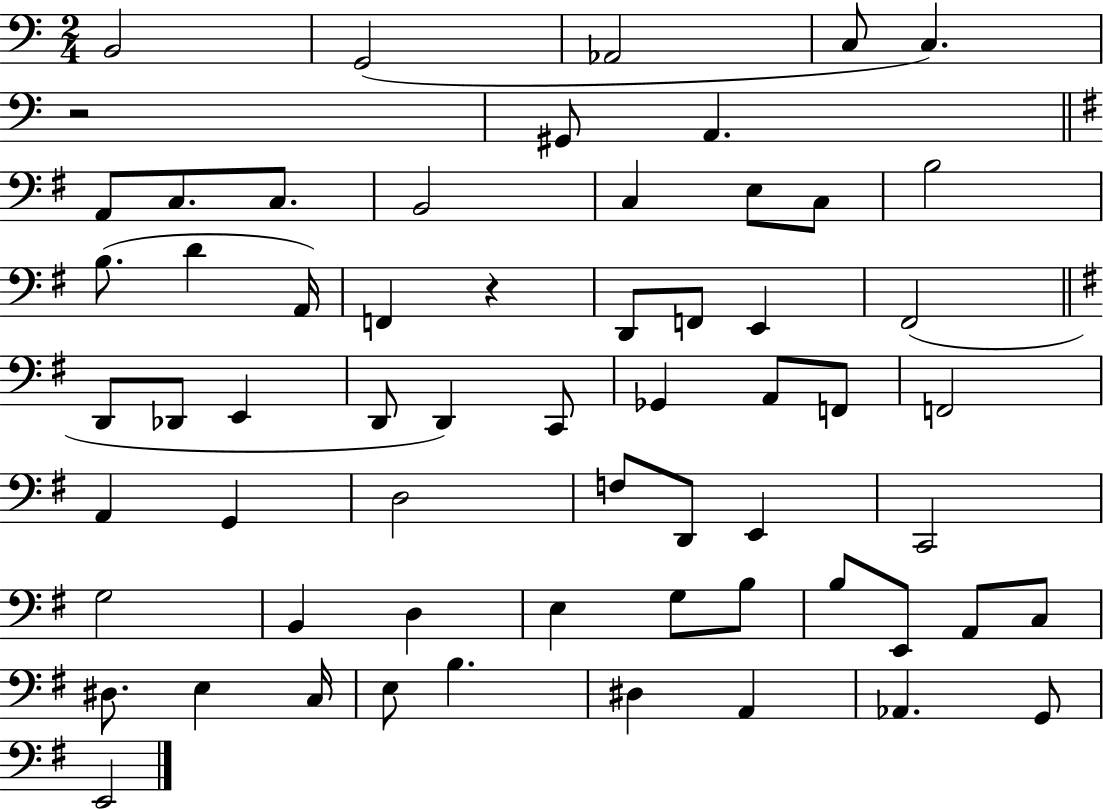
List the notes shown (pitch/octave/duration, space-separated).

B2/h G2/h Ab2/h C3/e C3/q. R/h G#2/e A2/q. A2/e C3/e. C3/e. B2/h C3/q E3/e C3/e B3/h B3/e. D4/q A2/s F2/q R/q D2/e F2/e E2/q F#2/h D2/e Db2/e E2/q D2/e D2/q C2/e Gb2/q A2/e F2/e F2/h A2/q G2/q D3/h F3/e D2/e E2/q C2/h G3/h B2/q D3/q E3/q G3/e B3/e B3/e E2/e A2/e C3/e D#3/e. E3/q C3/s E3/e B3/q. D#3/q A2/q Ab2/q. G2/e E2/h